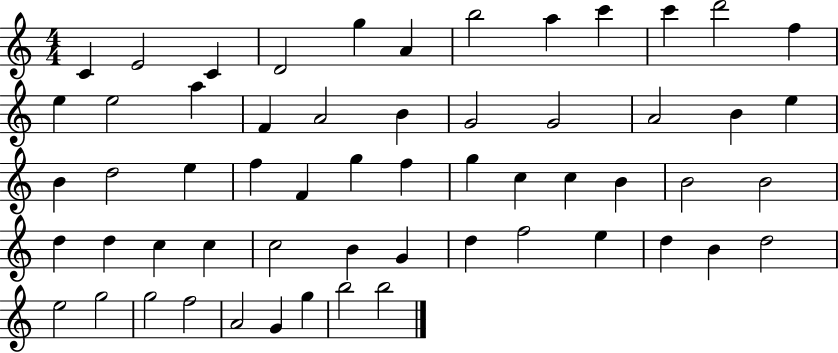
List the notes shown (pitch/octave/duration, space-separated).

C4/q E4/h C4/q D4/h G5/q A4/q B5/h A5/q C6/q C6/q D6/h F5/q E5/q E5/h A5/q F4/q A4/h B4/q G4/h G4/h A4/h B4/q E5/q B4/q D5/h E5/q F5/q F4/q G5/q F5/q G5/q C5/q C5/q B4/q B4/h B4/h D5/q D5/q C5/q C5/q C5/h B4/q G4/q D5/q F5/h E5/q D5/q B4/q D5/h E5/h G5/h G5/h F5/h A4/h G4/q G5/q B5/h B5/h